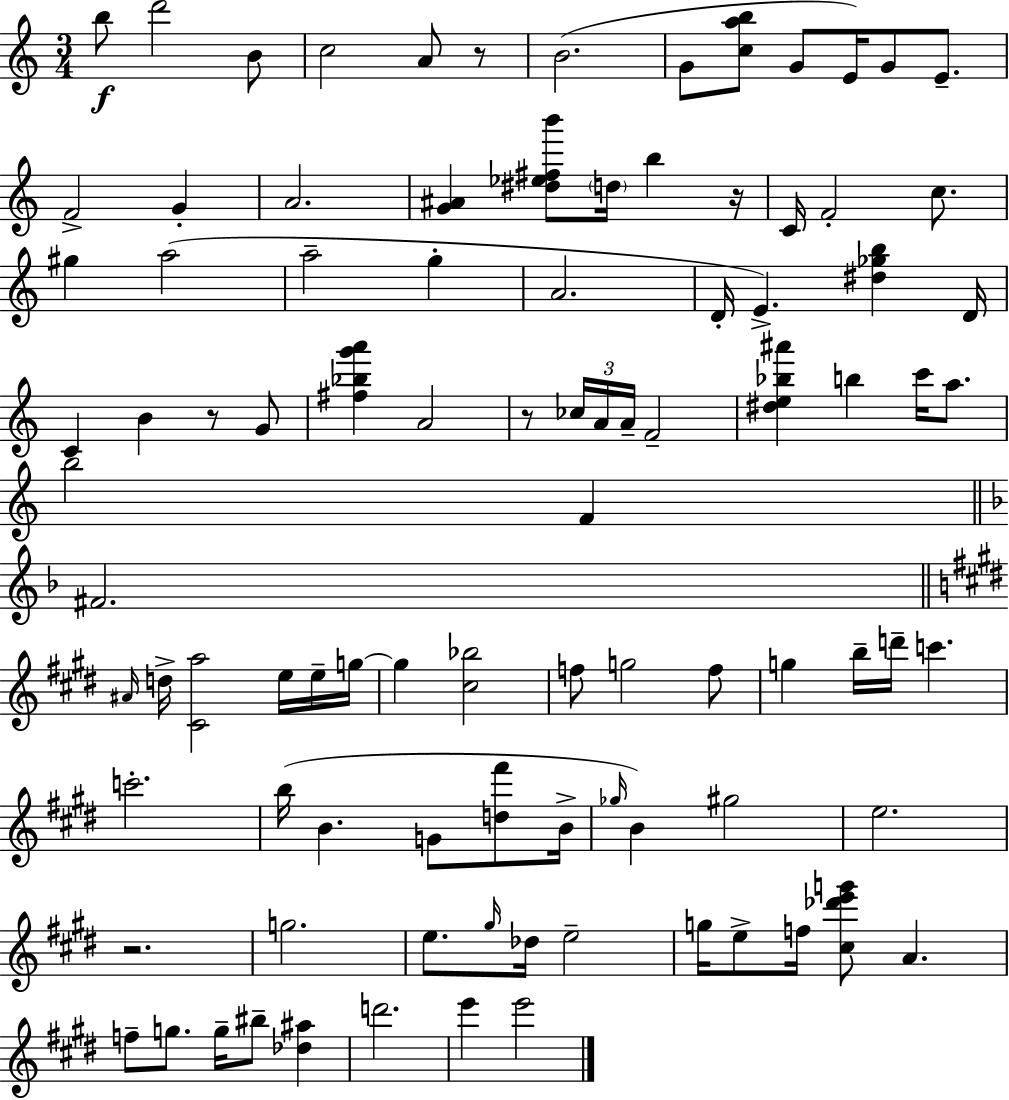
{
  \clef treble
  \numericTimeSignature
  \time 3/4
  \key c \major
  b''8\f d'''2 b'8 | c''2 a'8 r8 | b'2.( | g'8 <c'' a'' b''>8 g'8 e'16) g'8 e'8.-- | \break f'2-> g'4-. | a'2. | <g' ais'>4 <dis'' ees'' fis'' b'''>8 \parenthesize d''16 b''4 r16 | c'16 f'2-. c''8. | \break gis''4 a''2( | a''2-- g''4-. | a'2. | d'16-. e'4.->) <dis'' ges'' b''>4 d'16 | \break c'4 b'4 r8 g'8 | <fis'' bes'' g''' a'''>4 a'2 | r8 \tuplet 3/2 { ces''16 a'16 a'16-- } f'2-- | <dis'' e'' bes'' ais'''>4 b''4 c'''16 a''8. | \break b''2 f'4 | \bar "||" \break \key f \major fis'2. | \bar "||" \break \key e \major \grace { ais'16 } d''16-> <cis' a''>2 e''16 e''16-- g''16~ | g''4 <cis'' bes''>2 | f''8 g''2 f''8 | g''4 b''16-- d'''16-- c'''4. | \break c'''2.-. | b''16( b'4. g'8 <d'' fis'''>8 b'16-> | \grace { ges''16 }) b'4 gis''2 | e''2. | \break r2. | g''2. | e''8. \grace { gis''16 } des''16 e''2-- | g''16 e''8-> f''16 <cis'' des''' e''' g'''>8 a'4. | \break f''8-- g''8. g''16-- bis''8-- <des'' ais''>4 | d'''2. | e'''4 e'''2 | \bar "|."
}